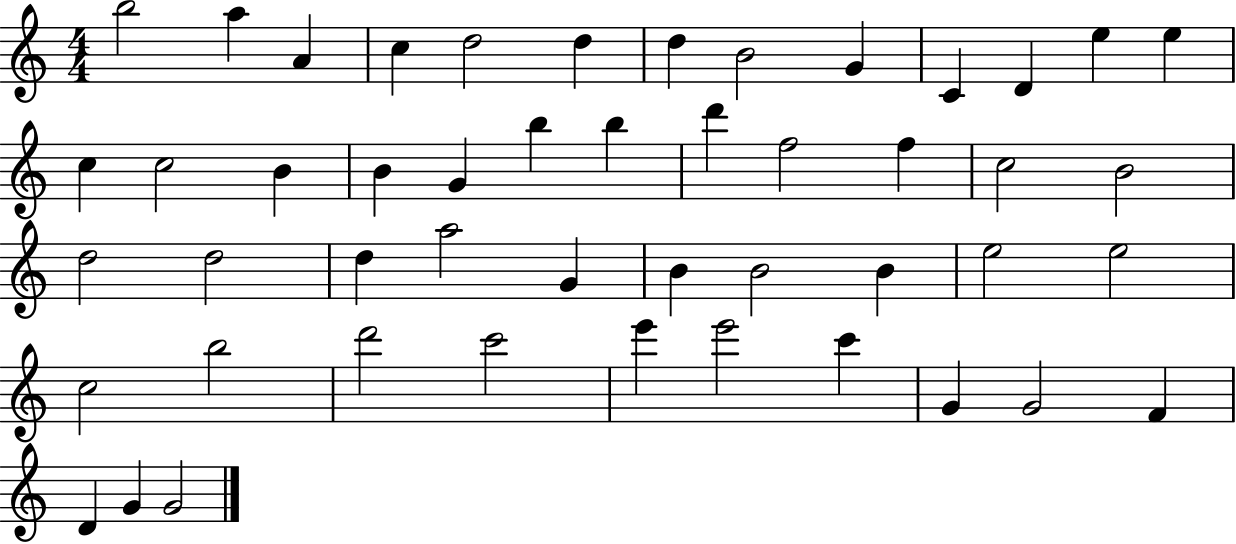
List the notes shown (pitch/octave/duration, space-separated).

B5/h A5/q A4/q C5/q D5/h D5/q D5/q B4/h G4/q C4/q D4/q E5/q E5/q C5/q C5/h B4/q B4/q G4/q B5/q B5/q D6/q F5/h F5/q C5/h B4/h D5/h D5/h D5/q A5/h G4/q B4/q B4/h B4/q E5/h E5/h C5/h B5/h D6/h C6/h E6/q E6/h C6/q G4/q G4/h F4/q D4/q G4/q G4/h